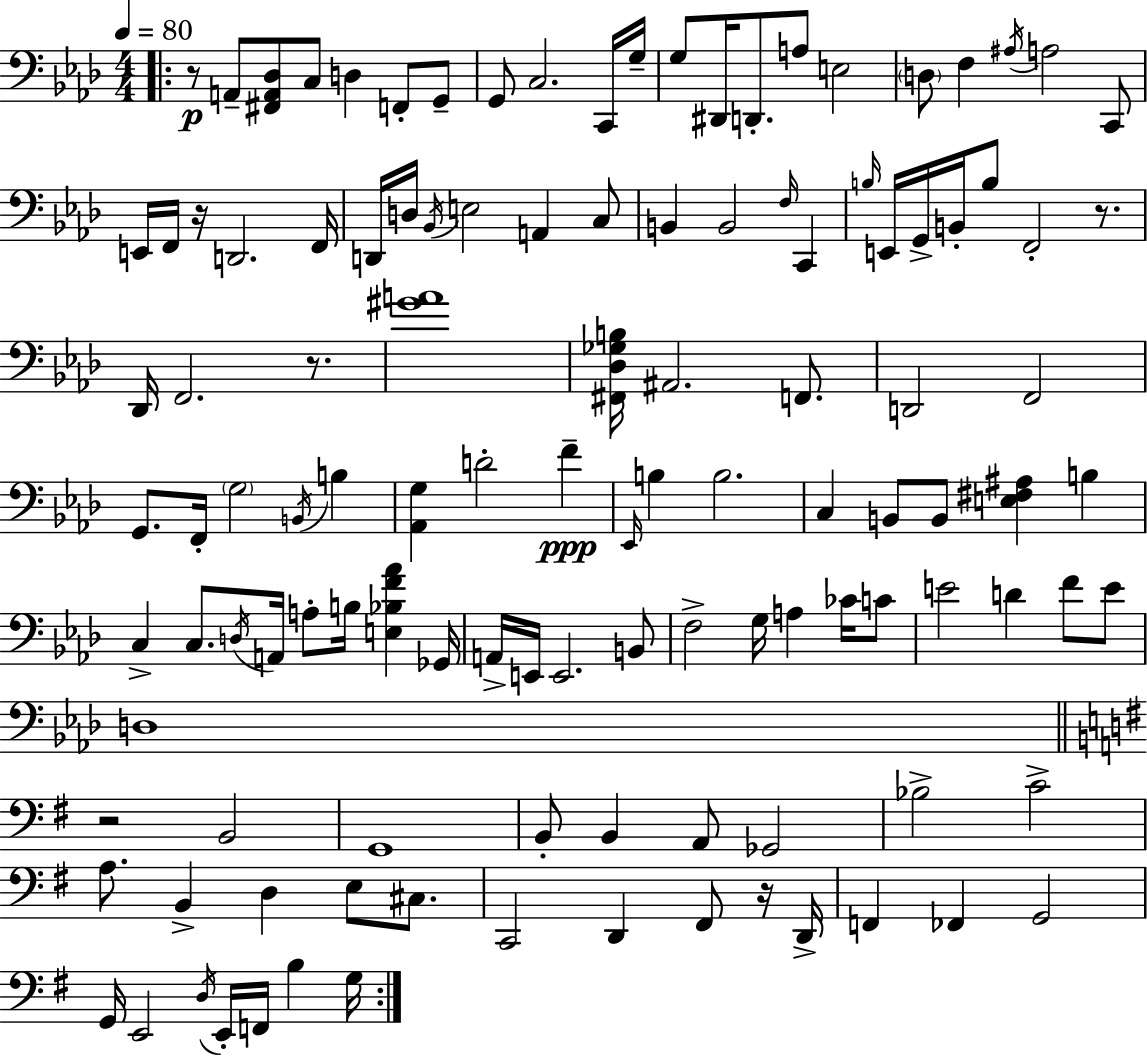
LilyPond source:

{
  \clef bass
  \numericTimeSignature
  \time 4/4
  \key f \minor
  \tempo 4 = 80
  \repeat volta 2 { \bar ".|:" r8\p a,8-- <fis, a, des>8 c8 d4 f,8-. g,8-- | g,8 c2. c,16 g16-- | g8 dis,16 d,8.-. a8 e2 | \parenthesize d8 f4 \acciaccatura { ais16 } a2 c,8 | \break e,16 f,16 r16 d,2. f,16 | d,16 d16 \acciaccatura { bes,16 } e2 a,4 c8 | b,4 b,2 \grace { f16 } c,4 | \grace { b16 } e,16 g,16-> b,16-. b8 f,2-. r8. | \break des,16 f,2. r8. | <gis' a'>1 | <fis, des ges b>16 ais,2. f,8. | d,2 f,2 | \break g,8. f,16-. \parenthesize g2 \acciaccatura { b,16 } b4 | <aes, g>4 d'2-. f'4--\ppp | \grace { ees,16 } b4 b2. | c4 b,8 b,8 <e fis ais>4 b4 | \break c4-> c8. \acciaccatura { d16 } a,16 a8-. b16 <e bes f' aes'>4 ges,16 | a,16-> e,16 e,2. b,8 | f2-> g16 a4 ces'16 c'8 | e'2 d'4 f'8 e'8 | \break d1 | \bar "||" \break \key g \major r2 b,2 | g,1 | b,8-. b,4 a,8 ges,2 | bes2-> c'2-> | \break a8. b,4-> d4 e8 cis8. | c,2 d,4 fis,8 r16 d,16-> | f,4 fes,4 g,2 | g,16 e,2 \acciaccatura { d16 } e,16-. f,16 b4 g16 | \break }
}